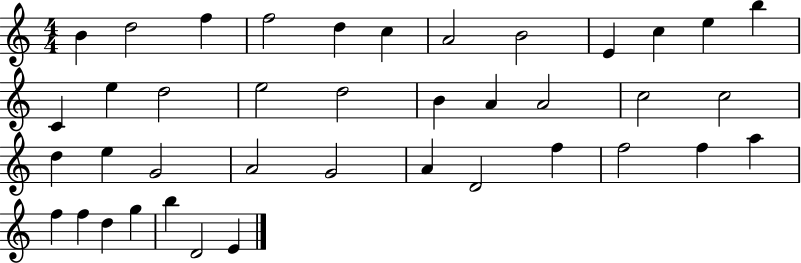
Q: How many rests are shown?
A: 0